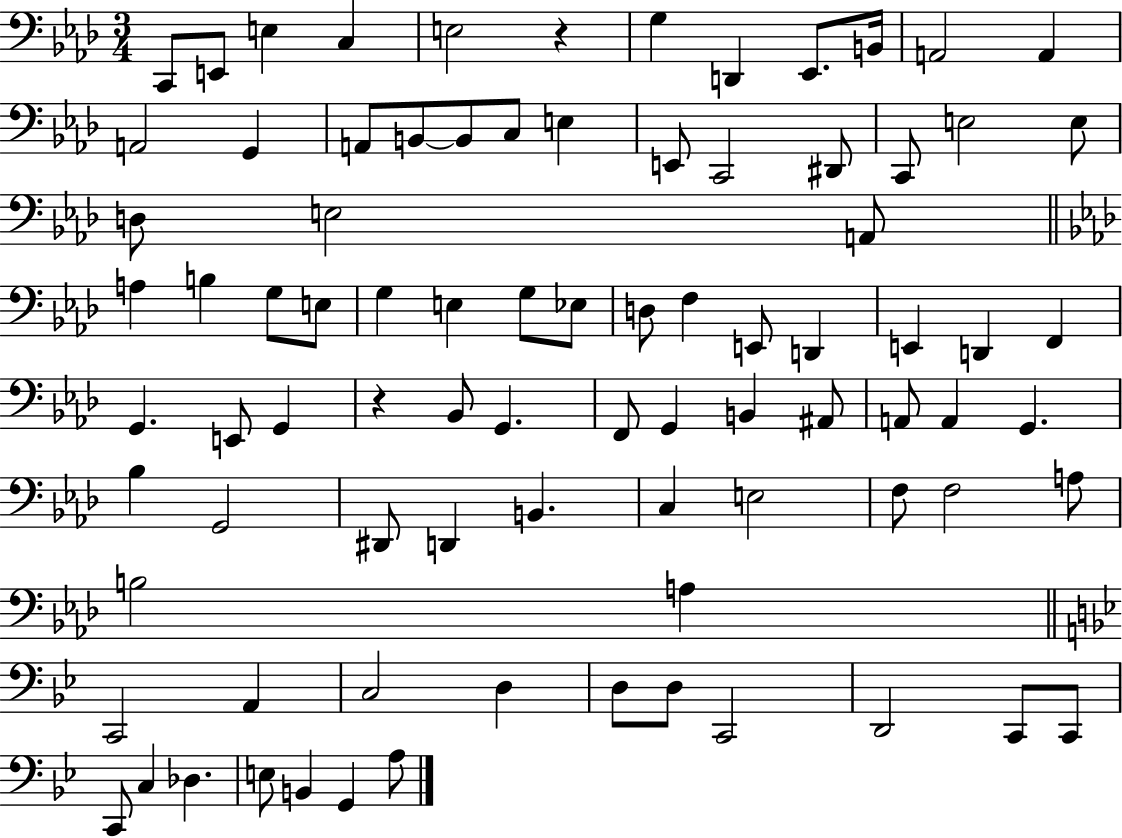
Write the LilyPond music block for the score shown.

{
  \clef bass
  \numericTimeSignature
  \time 3/4
  \key aes \major
  c,8 e,8 e4 c4 | e2 r4 | g4 d,4 ees,8. b,16 | a,2 a,4 | \break a,2 g,4 | a,8 b,8~ b,8 c8 e4 | e,8 c,2 dis,8 | c,8 e2 e8 | \break d8 e2 a,8 | \bar "||" \break \key f \minor a4 b4 g8 e8 | g4 e4 g8 ees8 | d8 f4 e,8 d,4 | e,4 d,4 f,4 | \break g,4. e,8 g,4 | r4 bes,8 g,4. | f,8 g,4 b,4 ais,8 | a,8 a,4 g,4. | \break bes4 g,2 | dis,8 d,4 b,4. | c4 e2 | f8 f2 a8 | \break b2 a4 | \bar "||" \break \key bes \major c,2 a,4 | c2 d4 | d8 d8 c,2 | d,2 c,8 c,8 | \break c,8 c4 des4. | e8 b,4 g,4 a8 | \bar "|."
}